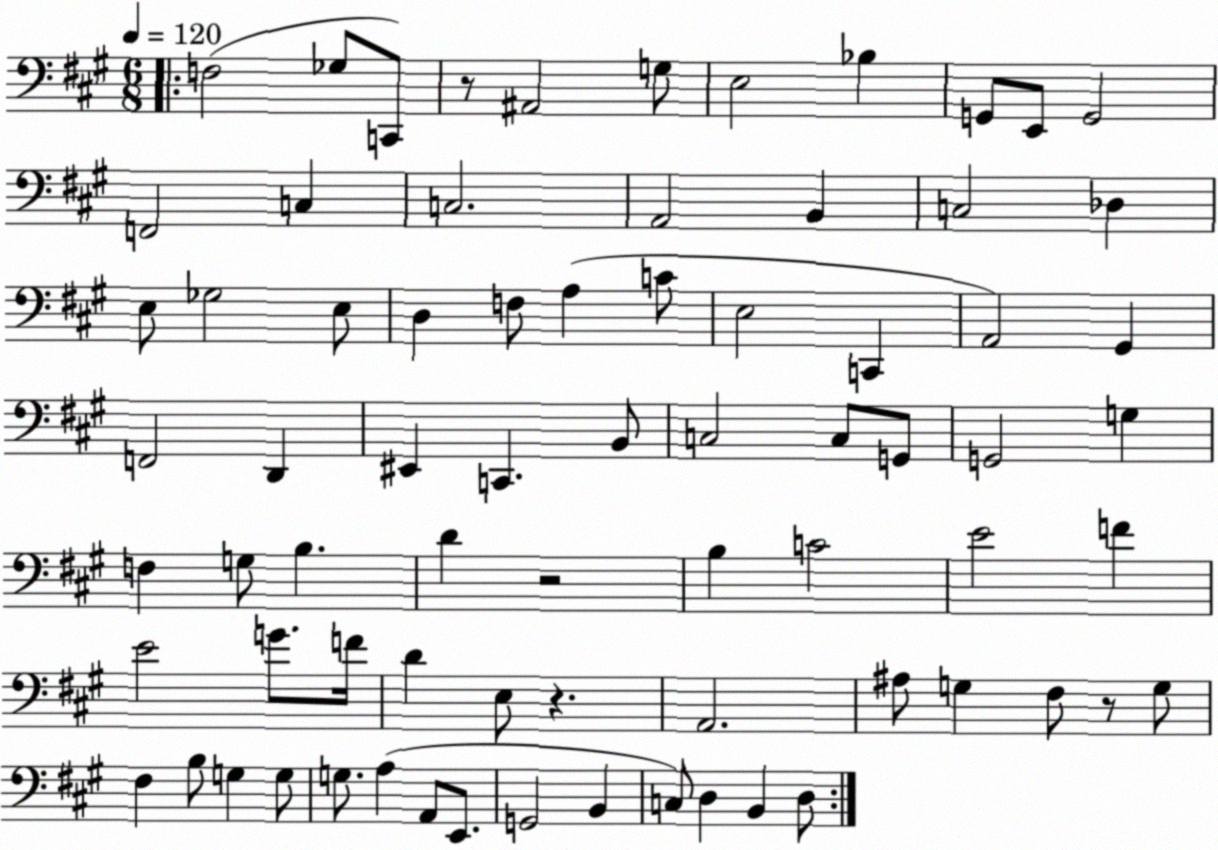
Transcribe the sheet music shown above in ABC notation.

X:1
T:
M:6/8
L:1/8
Q:1/4=120
K:A clef=bass
|: (=F,4 _G, =C,,) | z ^A,,4 =G, | E,4 _B,2 | =G,, E,, =G,,4 |
=F,,4 =C,2 | =C,6 | A,,4 B,,2 | =C,4 _D,2 |
E, _G,4 E, | D,2 =F, (A,2 =C | E,4 =C,,2 | A,,4) G,,2 |
=F,,4 D,,2 | ^E,,2 =C,,3 B,, | =C,4 =C, =G,, | =G,,4 =G,2 |
=F,2 =G, B,3 | D2 z4 | B,2 =C4 | E4 =F2 |
E4 =G3/2 =F/2 | D2 E, z3 | A,,6 | ^A, =G,2 F, z =G, |
F,2 B, =G,2 =G, | =G,3/2 (A,2 A,, E,,3/2 | =G,,4 B,,2 | =C,) D,2 B,,2 D, :|